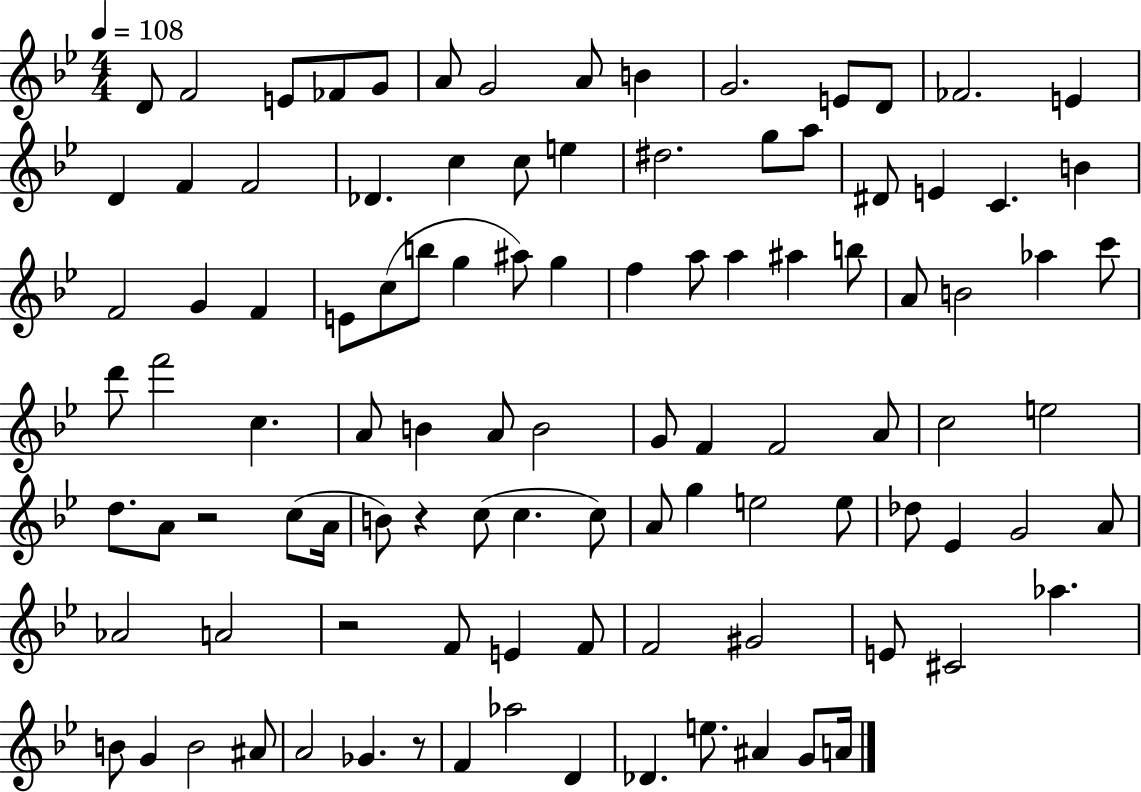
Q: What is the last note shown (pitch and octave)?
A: A4